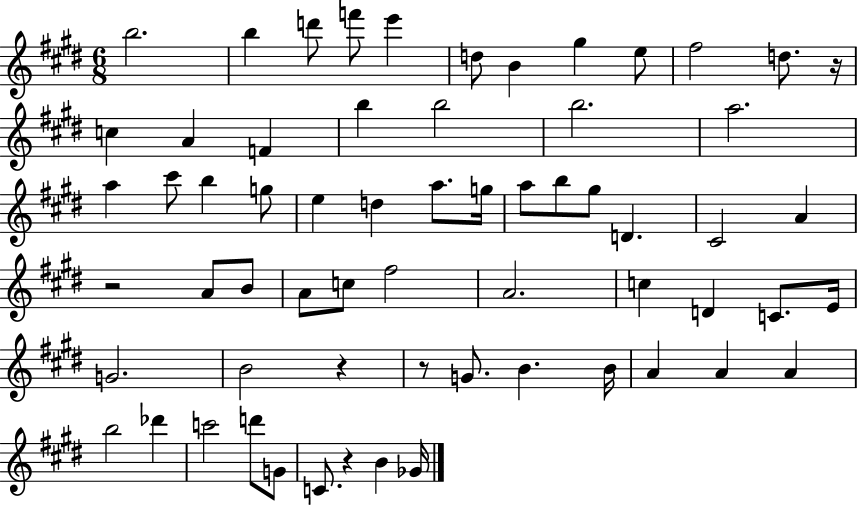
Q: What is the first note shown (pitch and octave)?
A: B5